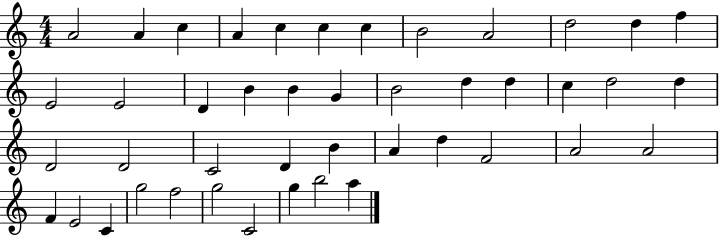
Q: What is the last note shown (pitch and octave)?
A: A5